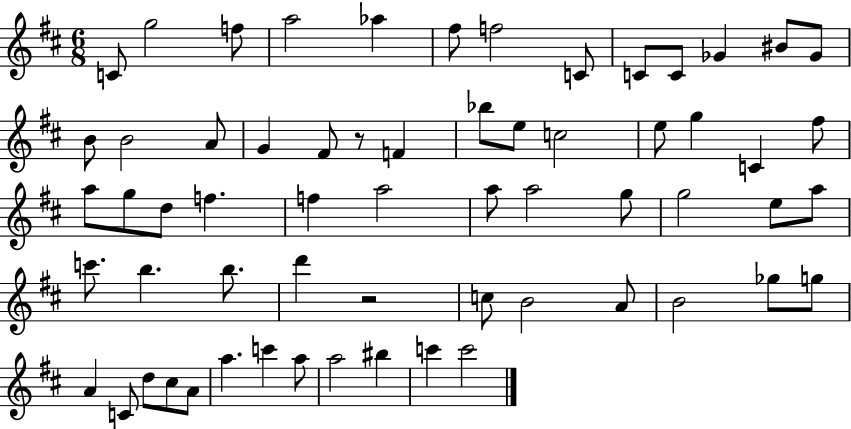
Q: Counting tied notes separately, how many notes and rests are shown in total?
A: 62